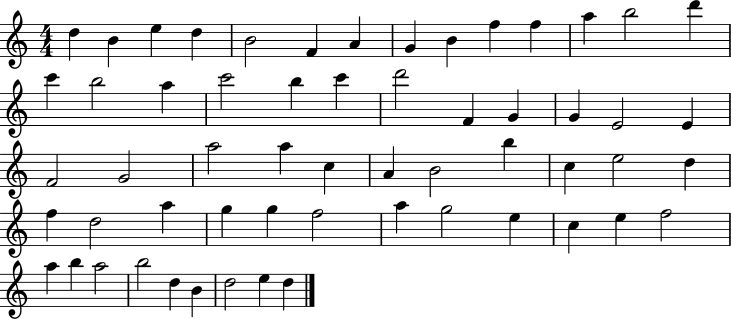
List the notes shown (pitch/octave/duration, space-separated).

D5/q B4/q E5/q D5/q B4/h F4/q A4/q G4/q B4/q F5/q F5/q A5/q B5/h D6/q C6/q B5/h A5/q C6/h B5/q C6/q D6/h F4/q G4/q G4/q E4/h E4/q F4/h G4/h A5/h A5/q C5/q A4/q B4/h B5/q C5/q E5/h D5/q F5/q D5/h A5/q G5/q G5/q F5/h A5/q G5/h E5/q C5/q E5/q F5/h A5/q B5/q A5/h B5/h D5/q B4/q D5/h E5/q D5/q